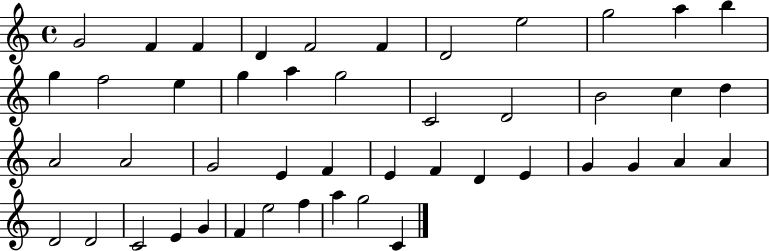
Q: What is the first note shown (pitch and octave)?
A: G4